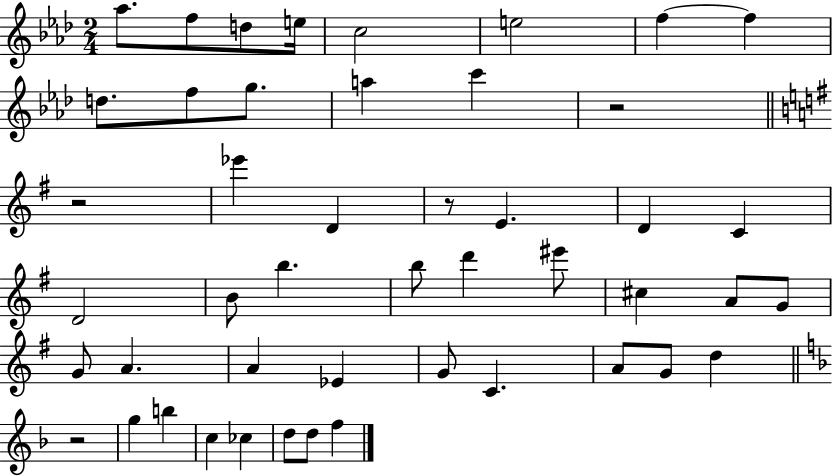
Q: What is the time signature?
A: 2/4